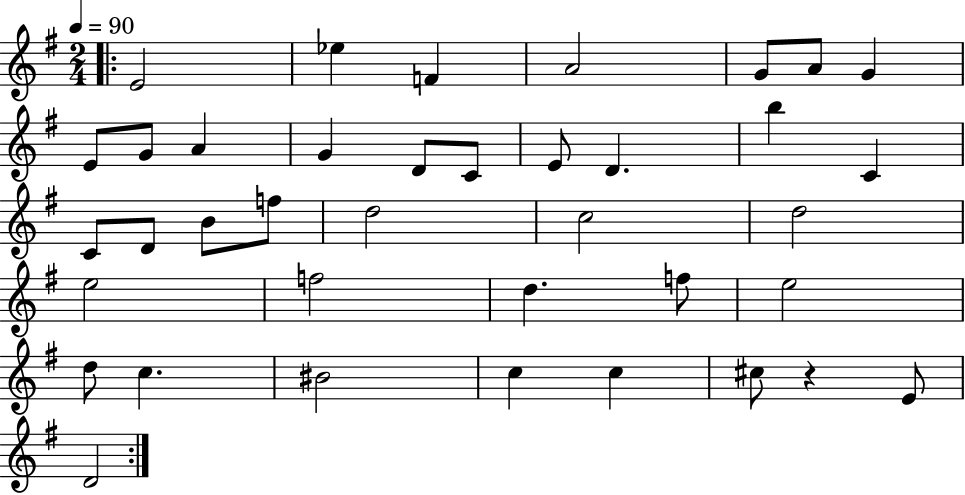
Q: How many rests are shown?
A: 1